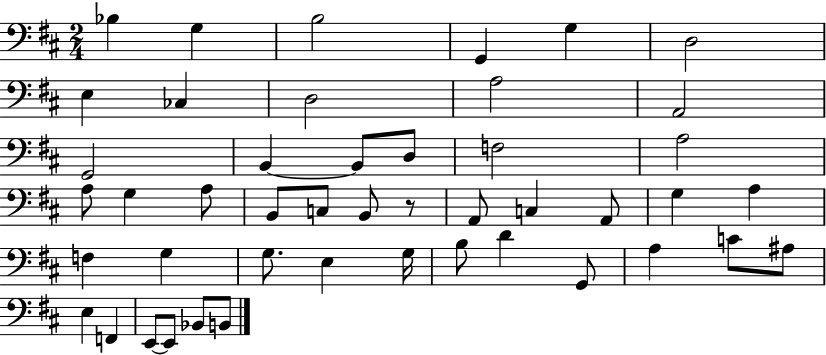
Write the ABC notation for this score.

X:1
T:
M:2/4
L:1/8
K:D clef=bass
_B,2 G,2 | B,4 | G,,2 G,2 | D,4 |
E,2 _C,2 | D,4 | A,4 | A,,4 |
G,,4 | B,,2- B,, D, | =F,4 | A,4 |
A, G,2 A, | B,, =C, B,, z | A,, =C,2 A,, | G,2 A,2 |
=F,2 G,2 | G,3/2 E,2 G,/2 | B, D2 G,, | A,2 =C ^A, |
E,2 =F,,2 | E,,- E,, _B,, =B,, |]